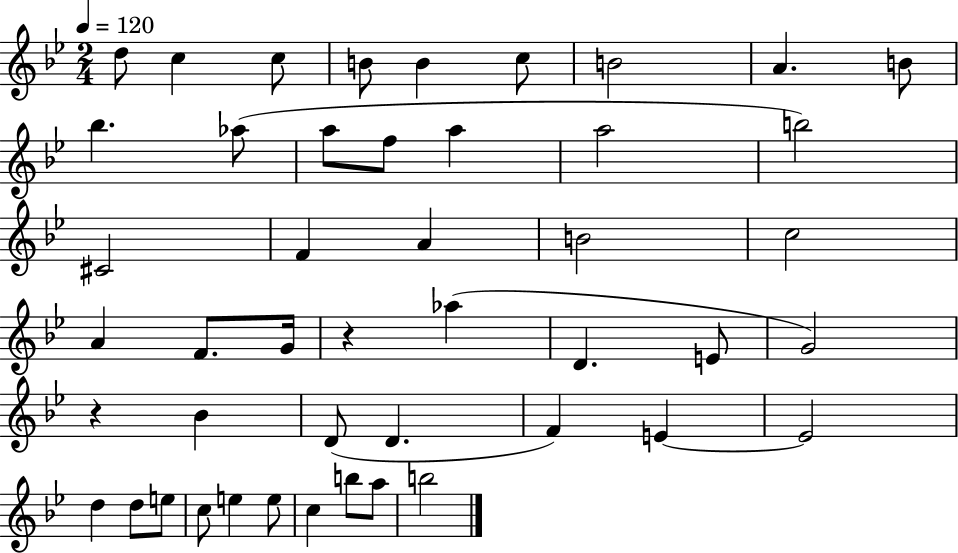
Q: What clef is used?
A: treble